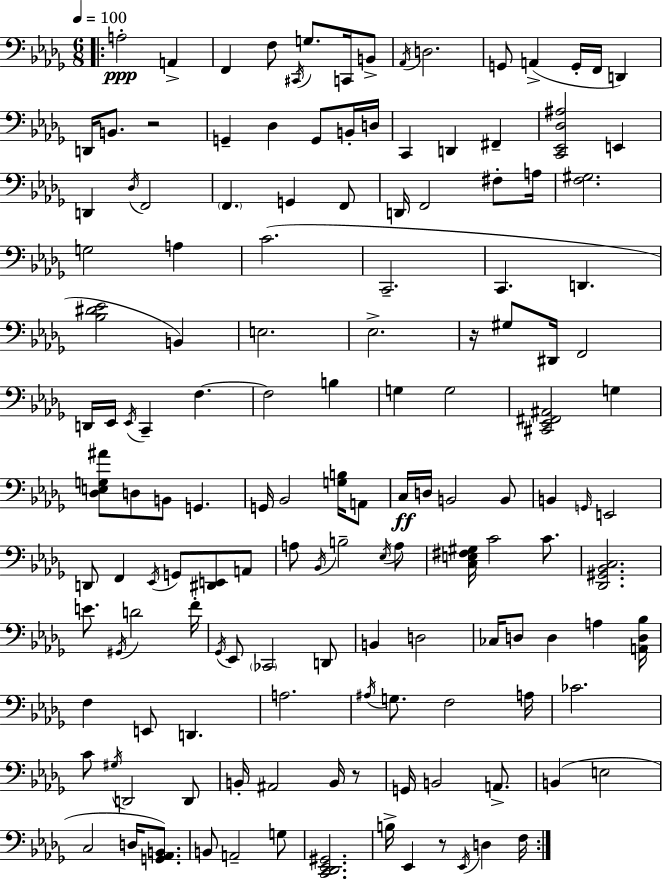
{
  \clef bass
  \numericTimeSignature
  \time 6/8
  \key bes \minor
  \tempo 4 = 100
  \repeat volta 2 { \bar ".|:" a2-.\ppp a,4-> | f,4 f8 \acciaccatura { cis,16 } g8. c,16 b,8-> | \acciaccatura { aes,16 } d2. | g,8 a,4->( g,16-. f,16 d,4) | \break d,16 b,8. r2 | g,4-- des4 g,8 b,16-. d16 | c,4 d,4 fis,4-- | <c, ees, des ais>2 e,4 | \break d,4 \acciaccatura { des16 } f,2 | \parenthesize f,4. g,4 f,8 | d,16 f,2 fis8-. a16 | <f gis>2. | \break g2 a4 | c'2.( | c,2.-- | c,4. d,4. | \break <bes dis' ees'>2 b,4) | e2. | ees2.-> | r16 gis8 dis,16 f,2 | \break d,16 ees,16 \acciaccatura { ees,16 } c,4-- f4.~ | f2 b4 | g4 g2 | <cis, ees, fis, ais,>2 g4 | \break <des e g ais'>8 d8 b,8 g,4. | g,16 bes,2 <g b>16 a,8 | c16\ff d16 b,2 b,8 | b,4 \grace { g,16 } e,2 | \break d,8 f,4 \acciaccatura { ees,16 } g,8 <dis, e,>8 a,8 | a8 \acciaccatura { bes,16 } b2-- \acciaccatura { ees16 } a8 | <c e fis gis>16 c'2 c'8. | <des, gis, bes, c>2. | \break e'8. \acciaccatura { gis,16 } d'2 f'16-. | \acciaccatura { ges,16 } ees,8 \parenthesize ces,2 d,8 | b,4 d2 | ces16 d8 d4 a4 <a, d bes>16 | \break f4 e,8 d,4. | a2. | \acciaccatura { ais16 } g8. f2 a16 | ces'2. | \break c'8 \acciaccatura { gis16 } d,2 d,8 | b,16-. ais,2 b,16 r8 | g,16 b,2 a,8.-> | b,4( e2 | \break c2 d16 <g, aes, b,>8.) | b,8 a,2-- g8 | <c, des, ees, gis,>2. | b16-> ees,4 r8 \acciaccatura { ees,16 } d4 f16 | \break }
}